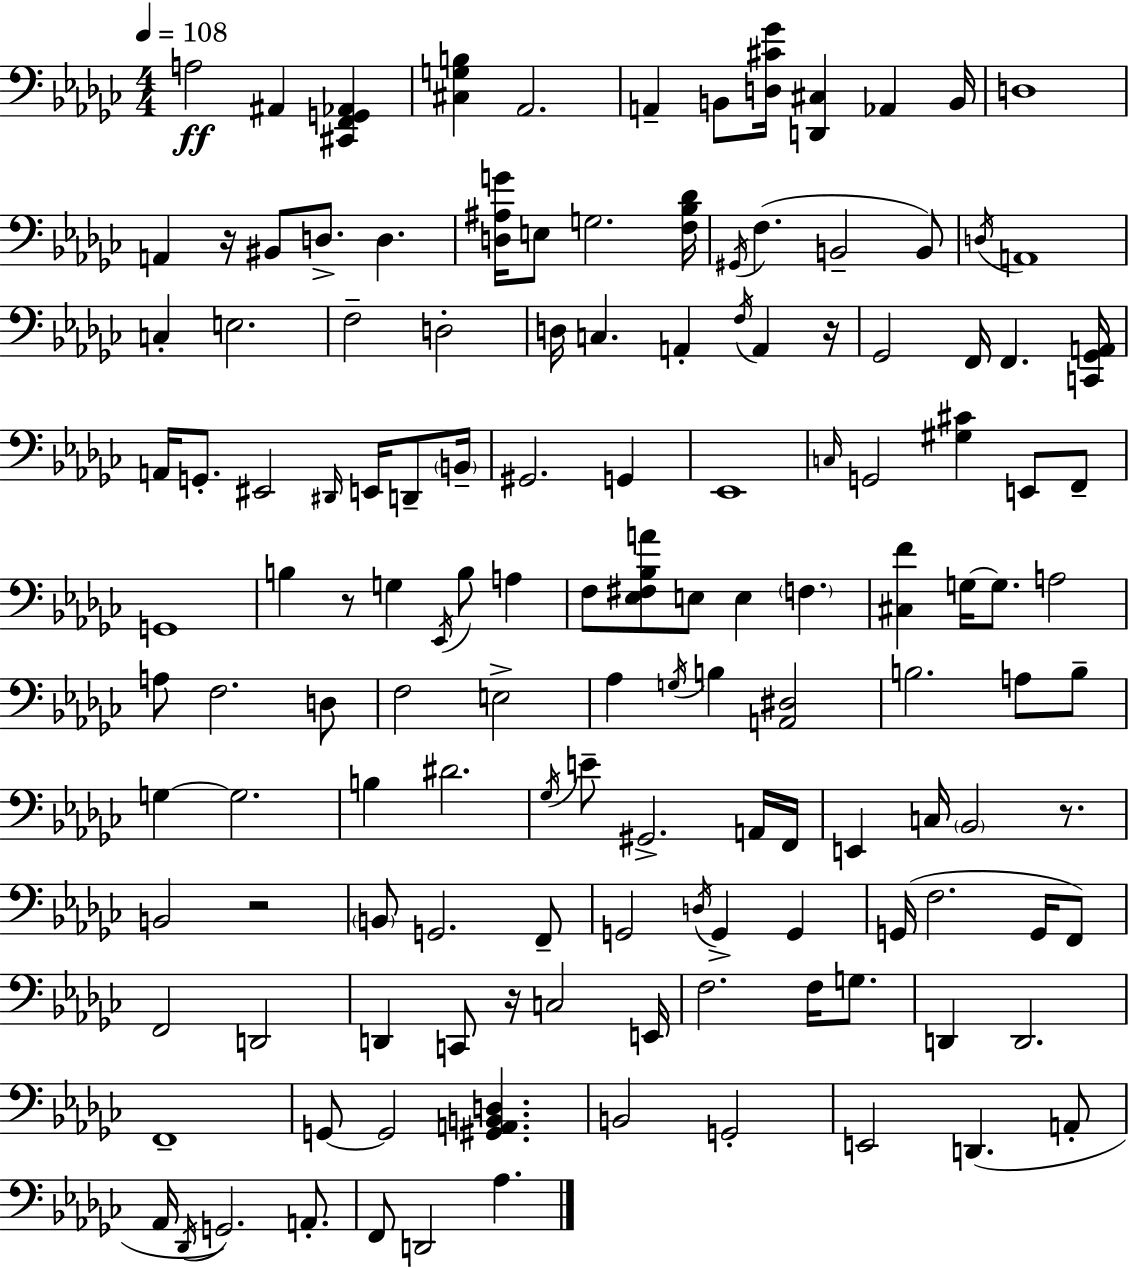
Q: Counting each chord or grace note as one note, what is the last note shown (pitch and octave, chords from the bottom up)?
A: Ab3